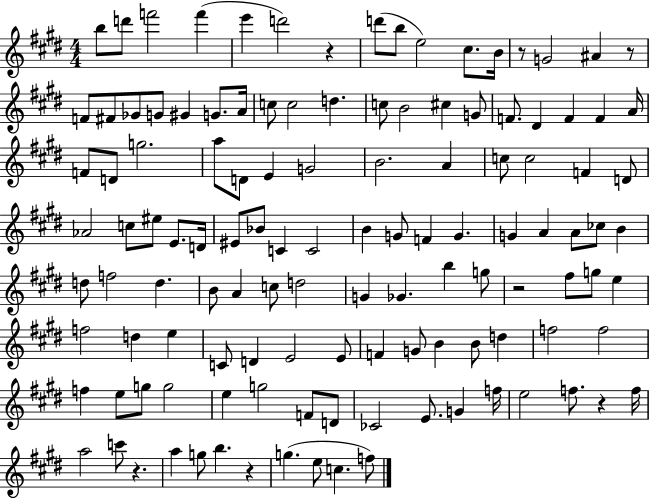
{
  \clef treble
  \numericTimeSignature
  \time 4/4
  \key e \major
  b''8 d'''8 f'''2 f'''4( | e'''4 d'''2) r4 | d'''8( b''8 e''2) cis''8. b'16 | r8 g'2 ais'4 r8 | \break f'8 fis'8 ges'8 g'8 gis'4 g'8. a'16 | c''8 c''2 d''4. | c''8 b'2 cis''4 g'8 | f'8. dis'4 f'4 f'4 a'16 | \break f'8 d'8 g''2. | a''8 d'8 e'4 g'2 | b'2. a'4 | c''8 c''2 f'4 d'8 | \break aes'2 c''8 eis''8 e'8. d'16 | eis'8 bes'8 c'4 c'2 | b'4 g'8 f'4 g'4. | g'4 a'4 a'8 ces''8 b'4 | \break d''8 f''2 d''4. | b'8 a'4 c''8 d''2 | g'4 ges'4. b''4 g''8 | r2 fis''8 g''8 e''4 | \break f''2 d''4 e''4 | c'8 d'4 e'2 e'8 | f'4 g'8 b'4 b'8 d''4 | f''2 f''2 | \break f''4 e''8 g''8 g''2 | e''4 g''2 f'8 d'8 | ces'2 e'8. g'4 f''16 | e''2 f''8. r4 f''16 | \break a''2 c'''8 r4. | a''4 g''8 b''4. r4 | g''4.( e''8 c''4. f''8) | \bar "|."
}